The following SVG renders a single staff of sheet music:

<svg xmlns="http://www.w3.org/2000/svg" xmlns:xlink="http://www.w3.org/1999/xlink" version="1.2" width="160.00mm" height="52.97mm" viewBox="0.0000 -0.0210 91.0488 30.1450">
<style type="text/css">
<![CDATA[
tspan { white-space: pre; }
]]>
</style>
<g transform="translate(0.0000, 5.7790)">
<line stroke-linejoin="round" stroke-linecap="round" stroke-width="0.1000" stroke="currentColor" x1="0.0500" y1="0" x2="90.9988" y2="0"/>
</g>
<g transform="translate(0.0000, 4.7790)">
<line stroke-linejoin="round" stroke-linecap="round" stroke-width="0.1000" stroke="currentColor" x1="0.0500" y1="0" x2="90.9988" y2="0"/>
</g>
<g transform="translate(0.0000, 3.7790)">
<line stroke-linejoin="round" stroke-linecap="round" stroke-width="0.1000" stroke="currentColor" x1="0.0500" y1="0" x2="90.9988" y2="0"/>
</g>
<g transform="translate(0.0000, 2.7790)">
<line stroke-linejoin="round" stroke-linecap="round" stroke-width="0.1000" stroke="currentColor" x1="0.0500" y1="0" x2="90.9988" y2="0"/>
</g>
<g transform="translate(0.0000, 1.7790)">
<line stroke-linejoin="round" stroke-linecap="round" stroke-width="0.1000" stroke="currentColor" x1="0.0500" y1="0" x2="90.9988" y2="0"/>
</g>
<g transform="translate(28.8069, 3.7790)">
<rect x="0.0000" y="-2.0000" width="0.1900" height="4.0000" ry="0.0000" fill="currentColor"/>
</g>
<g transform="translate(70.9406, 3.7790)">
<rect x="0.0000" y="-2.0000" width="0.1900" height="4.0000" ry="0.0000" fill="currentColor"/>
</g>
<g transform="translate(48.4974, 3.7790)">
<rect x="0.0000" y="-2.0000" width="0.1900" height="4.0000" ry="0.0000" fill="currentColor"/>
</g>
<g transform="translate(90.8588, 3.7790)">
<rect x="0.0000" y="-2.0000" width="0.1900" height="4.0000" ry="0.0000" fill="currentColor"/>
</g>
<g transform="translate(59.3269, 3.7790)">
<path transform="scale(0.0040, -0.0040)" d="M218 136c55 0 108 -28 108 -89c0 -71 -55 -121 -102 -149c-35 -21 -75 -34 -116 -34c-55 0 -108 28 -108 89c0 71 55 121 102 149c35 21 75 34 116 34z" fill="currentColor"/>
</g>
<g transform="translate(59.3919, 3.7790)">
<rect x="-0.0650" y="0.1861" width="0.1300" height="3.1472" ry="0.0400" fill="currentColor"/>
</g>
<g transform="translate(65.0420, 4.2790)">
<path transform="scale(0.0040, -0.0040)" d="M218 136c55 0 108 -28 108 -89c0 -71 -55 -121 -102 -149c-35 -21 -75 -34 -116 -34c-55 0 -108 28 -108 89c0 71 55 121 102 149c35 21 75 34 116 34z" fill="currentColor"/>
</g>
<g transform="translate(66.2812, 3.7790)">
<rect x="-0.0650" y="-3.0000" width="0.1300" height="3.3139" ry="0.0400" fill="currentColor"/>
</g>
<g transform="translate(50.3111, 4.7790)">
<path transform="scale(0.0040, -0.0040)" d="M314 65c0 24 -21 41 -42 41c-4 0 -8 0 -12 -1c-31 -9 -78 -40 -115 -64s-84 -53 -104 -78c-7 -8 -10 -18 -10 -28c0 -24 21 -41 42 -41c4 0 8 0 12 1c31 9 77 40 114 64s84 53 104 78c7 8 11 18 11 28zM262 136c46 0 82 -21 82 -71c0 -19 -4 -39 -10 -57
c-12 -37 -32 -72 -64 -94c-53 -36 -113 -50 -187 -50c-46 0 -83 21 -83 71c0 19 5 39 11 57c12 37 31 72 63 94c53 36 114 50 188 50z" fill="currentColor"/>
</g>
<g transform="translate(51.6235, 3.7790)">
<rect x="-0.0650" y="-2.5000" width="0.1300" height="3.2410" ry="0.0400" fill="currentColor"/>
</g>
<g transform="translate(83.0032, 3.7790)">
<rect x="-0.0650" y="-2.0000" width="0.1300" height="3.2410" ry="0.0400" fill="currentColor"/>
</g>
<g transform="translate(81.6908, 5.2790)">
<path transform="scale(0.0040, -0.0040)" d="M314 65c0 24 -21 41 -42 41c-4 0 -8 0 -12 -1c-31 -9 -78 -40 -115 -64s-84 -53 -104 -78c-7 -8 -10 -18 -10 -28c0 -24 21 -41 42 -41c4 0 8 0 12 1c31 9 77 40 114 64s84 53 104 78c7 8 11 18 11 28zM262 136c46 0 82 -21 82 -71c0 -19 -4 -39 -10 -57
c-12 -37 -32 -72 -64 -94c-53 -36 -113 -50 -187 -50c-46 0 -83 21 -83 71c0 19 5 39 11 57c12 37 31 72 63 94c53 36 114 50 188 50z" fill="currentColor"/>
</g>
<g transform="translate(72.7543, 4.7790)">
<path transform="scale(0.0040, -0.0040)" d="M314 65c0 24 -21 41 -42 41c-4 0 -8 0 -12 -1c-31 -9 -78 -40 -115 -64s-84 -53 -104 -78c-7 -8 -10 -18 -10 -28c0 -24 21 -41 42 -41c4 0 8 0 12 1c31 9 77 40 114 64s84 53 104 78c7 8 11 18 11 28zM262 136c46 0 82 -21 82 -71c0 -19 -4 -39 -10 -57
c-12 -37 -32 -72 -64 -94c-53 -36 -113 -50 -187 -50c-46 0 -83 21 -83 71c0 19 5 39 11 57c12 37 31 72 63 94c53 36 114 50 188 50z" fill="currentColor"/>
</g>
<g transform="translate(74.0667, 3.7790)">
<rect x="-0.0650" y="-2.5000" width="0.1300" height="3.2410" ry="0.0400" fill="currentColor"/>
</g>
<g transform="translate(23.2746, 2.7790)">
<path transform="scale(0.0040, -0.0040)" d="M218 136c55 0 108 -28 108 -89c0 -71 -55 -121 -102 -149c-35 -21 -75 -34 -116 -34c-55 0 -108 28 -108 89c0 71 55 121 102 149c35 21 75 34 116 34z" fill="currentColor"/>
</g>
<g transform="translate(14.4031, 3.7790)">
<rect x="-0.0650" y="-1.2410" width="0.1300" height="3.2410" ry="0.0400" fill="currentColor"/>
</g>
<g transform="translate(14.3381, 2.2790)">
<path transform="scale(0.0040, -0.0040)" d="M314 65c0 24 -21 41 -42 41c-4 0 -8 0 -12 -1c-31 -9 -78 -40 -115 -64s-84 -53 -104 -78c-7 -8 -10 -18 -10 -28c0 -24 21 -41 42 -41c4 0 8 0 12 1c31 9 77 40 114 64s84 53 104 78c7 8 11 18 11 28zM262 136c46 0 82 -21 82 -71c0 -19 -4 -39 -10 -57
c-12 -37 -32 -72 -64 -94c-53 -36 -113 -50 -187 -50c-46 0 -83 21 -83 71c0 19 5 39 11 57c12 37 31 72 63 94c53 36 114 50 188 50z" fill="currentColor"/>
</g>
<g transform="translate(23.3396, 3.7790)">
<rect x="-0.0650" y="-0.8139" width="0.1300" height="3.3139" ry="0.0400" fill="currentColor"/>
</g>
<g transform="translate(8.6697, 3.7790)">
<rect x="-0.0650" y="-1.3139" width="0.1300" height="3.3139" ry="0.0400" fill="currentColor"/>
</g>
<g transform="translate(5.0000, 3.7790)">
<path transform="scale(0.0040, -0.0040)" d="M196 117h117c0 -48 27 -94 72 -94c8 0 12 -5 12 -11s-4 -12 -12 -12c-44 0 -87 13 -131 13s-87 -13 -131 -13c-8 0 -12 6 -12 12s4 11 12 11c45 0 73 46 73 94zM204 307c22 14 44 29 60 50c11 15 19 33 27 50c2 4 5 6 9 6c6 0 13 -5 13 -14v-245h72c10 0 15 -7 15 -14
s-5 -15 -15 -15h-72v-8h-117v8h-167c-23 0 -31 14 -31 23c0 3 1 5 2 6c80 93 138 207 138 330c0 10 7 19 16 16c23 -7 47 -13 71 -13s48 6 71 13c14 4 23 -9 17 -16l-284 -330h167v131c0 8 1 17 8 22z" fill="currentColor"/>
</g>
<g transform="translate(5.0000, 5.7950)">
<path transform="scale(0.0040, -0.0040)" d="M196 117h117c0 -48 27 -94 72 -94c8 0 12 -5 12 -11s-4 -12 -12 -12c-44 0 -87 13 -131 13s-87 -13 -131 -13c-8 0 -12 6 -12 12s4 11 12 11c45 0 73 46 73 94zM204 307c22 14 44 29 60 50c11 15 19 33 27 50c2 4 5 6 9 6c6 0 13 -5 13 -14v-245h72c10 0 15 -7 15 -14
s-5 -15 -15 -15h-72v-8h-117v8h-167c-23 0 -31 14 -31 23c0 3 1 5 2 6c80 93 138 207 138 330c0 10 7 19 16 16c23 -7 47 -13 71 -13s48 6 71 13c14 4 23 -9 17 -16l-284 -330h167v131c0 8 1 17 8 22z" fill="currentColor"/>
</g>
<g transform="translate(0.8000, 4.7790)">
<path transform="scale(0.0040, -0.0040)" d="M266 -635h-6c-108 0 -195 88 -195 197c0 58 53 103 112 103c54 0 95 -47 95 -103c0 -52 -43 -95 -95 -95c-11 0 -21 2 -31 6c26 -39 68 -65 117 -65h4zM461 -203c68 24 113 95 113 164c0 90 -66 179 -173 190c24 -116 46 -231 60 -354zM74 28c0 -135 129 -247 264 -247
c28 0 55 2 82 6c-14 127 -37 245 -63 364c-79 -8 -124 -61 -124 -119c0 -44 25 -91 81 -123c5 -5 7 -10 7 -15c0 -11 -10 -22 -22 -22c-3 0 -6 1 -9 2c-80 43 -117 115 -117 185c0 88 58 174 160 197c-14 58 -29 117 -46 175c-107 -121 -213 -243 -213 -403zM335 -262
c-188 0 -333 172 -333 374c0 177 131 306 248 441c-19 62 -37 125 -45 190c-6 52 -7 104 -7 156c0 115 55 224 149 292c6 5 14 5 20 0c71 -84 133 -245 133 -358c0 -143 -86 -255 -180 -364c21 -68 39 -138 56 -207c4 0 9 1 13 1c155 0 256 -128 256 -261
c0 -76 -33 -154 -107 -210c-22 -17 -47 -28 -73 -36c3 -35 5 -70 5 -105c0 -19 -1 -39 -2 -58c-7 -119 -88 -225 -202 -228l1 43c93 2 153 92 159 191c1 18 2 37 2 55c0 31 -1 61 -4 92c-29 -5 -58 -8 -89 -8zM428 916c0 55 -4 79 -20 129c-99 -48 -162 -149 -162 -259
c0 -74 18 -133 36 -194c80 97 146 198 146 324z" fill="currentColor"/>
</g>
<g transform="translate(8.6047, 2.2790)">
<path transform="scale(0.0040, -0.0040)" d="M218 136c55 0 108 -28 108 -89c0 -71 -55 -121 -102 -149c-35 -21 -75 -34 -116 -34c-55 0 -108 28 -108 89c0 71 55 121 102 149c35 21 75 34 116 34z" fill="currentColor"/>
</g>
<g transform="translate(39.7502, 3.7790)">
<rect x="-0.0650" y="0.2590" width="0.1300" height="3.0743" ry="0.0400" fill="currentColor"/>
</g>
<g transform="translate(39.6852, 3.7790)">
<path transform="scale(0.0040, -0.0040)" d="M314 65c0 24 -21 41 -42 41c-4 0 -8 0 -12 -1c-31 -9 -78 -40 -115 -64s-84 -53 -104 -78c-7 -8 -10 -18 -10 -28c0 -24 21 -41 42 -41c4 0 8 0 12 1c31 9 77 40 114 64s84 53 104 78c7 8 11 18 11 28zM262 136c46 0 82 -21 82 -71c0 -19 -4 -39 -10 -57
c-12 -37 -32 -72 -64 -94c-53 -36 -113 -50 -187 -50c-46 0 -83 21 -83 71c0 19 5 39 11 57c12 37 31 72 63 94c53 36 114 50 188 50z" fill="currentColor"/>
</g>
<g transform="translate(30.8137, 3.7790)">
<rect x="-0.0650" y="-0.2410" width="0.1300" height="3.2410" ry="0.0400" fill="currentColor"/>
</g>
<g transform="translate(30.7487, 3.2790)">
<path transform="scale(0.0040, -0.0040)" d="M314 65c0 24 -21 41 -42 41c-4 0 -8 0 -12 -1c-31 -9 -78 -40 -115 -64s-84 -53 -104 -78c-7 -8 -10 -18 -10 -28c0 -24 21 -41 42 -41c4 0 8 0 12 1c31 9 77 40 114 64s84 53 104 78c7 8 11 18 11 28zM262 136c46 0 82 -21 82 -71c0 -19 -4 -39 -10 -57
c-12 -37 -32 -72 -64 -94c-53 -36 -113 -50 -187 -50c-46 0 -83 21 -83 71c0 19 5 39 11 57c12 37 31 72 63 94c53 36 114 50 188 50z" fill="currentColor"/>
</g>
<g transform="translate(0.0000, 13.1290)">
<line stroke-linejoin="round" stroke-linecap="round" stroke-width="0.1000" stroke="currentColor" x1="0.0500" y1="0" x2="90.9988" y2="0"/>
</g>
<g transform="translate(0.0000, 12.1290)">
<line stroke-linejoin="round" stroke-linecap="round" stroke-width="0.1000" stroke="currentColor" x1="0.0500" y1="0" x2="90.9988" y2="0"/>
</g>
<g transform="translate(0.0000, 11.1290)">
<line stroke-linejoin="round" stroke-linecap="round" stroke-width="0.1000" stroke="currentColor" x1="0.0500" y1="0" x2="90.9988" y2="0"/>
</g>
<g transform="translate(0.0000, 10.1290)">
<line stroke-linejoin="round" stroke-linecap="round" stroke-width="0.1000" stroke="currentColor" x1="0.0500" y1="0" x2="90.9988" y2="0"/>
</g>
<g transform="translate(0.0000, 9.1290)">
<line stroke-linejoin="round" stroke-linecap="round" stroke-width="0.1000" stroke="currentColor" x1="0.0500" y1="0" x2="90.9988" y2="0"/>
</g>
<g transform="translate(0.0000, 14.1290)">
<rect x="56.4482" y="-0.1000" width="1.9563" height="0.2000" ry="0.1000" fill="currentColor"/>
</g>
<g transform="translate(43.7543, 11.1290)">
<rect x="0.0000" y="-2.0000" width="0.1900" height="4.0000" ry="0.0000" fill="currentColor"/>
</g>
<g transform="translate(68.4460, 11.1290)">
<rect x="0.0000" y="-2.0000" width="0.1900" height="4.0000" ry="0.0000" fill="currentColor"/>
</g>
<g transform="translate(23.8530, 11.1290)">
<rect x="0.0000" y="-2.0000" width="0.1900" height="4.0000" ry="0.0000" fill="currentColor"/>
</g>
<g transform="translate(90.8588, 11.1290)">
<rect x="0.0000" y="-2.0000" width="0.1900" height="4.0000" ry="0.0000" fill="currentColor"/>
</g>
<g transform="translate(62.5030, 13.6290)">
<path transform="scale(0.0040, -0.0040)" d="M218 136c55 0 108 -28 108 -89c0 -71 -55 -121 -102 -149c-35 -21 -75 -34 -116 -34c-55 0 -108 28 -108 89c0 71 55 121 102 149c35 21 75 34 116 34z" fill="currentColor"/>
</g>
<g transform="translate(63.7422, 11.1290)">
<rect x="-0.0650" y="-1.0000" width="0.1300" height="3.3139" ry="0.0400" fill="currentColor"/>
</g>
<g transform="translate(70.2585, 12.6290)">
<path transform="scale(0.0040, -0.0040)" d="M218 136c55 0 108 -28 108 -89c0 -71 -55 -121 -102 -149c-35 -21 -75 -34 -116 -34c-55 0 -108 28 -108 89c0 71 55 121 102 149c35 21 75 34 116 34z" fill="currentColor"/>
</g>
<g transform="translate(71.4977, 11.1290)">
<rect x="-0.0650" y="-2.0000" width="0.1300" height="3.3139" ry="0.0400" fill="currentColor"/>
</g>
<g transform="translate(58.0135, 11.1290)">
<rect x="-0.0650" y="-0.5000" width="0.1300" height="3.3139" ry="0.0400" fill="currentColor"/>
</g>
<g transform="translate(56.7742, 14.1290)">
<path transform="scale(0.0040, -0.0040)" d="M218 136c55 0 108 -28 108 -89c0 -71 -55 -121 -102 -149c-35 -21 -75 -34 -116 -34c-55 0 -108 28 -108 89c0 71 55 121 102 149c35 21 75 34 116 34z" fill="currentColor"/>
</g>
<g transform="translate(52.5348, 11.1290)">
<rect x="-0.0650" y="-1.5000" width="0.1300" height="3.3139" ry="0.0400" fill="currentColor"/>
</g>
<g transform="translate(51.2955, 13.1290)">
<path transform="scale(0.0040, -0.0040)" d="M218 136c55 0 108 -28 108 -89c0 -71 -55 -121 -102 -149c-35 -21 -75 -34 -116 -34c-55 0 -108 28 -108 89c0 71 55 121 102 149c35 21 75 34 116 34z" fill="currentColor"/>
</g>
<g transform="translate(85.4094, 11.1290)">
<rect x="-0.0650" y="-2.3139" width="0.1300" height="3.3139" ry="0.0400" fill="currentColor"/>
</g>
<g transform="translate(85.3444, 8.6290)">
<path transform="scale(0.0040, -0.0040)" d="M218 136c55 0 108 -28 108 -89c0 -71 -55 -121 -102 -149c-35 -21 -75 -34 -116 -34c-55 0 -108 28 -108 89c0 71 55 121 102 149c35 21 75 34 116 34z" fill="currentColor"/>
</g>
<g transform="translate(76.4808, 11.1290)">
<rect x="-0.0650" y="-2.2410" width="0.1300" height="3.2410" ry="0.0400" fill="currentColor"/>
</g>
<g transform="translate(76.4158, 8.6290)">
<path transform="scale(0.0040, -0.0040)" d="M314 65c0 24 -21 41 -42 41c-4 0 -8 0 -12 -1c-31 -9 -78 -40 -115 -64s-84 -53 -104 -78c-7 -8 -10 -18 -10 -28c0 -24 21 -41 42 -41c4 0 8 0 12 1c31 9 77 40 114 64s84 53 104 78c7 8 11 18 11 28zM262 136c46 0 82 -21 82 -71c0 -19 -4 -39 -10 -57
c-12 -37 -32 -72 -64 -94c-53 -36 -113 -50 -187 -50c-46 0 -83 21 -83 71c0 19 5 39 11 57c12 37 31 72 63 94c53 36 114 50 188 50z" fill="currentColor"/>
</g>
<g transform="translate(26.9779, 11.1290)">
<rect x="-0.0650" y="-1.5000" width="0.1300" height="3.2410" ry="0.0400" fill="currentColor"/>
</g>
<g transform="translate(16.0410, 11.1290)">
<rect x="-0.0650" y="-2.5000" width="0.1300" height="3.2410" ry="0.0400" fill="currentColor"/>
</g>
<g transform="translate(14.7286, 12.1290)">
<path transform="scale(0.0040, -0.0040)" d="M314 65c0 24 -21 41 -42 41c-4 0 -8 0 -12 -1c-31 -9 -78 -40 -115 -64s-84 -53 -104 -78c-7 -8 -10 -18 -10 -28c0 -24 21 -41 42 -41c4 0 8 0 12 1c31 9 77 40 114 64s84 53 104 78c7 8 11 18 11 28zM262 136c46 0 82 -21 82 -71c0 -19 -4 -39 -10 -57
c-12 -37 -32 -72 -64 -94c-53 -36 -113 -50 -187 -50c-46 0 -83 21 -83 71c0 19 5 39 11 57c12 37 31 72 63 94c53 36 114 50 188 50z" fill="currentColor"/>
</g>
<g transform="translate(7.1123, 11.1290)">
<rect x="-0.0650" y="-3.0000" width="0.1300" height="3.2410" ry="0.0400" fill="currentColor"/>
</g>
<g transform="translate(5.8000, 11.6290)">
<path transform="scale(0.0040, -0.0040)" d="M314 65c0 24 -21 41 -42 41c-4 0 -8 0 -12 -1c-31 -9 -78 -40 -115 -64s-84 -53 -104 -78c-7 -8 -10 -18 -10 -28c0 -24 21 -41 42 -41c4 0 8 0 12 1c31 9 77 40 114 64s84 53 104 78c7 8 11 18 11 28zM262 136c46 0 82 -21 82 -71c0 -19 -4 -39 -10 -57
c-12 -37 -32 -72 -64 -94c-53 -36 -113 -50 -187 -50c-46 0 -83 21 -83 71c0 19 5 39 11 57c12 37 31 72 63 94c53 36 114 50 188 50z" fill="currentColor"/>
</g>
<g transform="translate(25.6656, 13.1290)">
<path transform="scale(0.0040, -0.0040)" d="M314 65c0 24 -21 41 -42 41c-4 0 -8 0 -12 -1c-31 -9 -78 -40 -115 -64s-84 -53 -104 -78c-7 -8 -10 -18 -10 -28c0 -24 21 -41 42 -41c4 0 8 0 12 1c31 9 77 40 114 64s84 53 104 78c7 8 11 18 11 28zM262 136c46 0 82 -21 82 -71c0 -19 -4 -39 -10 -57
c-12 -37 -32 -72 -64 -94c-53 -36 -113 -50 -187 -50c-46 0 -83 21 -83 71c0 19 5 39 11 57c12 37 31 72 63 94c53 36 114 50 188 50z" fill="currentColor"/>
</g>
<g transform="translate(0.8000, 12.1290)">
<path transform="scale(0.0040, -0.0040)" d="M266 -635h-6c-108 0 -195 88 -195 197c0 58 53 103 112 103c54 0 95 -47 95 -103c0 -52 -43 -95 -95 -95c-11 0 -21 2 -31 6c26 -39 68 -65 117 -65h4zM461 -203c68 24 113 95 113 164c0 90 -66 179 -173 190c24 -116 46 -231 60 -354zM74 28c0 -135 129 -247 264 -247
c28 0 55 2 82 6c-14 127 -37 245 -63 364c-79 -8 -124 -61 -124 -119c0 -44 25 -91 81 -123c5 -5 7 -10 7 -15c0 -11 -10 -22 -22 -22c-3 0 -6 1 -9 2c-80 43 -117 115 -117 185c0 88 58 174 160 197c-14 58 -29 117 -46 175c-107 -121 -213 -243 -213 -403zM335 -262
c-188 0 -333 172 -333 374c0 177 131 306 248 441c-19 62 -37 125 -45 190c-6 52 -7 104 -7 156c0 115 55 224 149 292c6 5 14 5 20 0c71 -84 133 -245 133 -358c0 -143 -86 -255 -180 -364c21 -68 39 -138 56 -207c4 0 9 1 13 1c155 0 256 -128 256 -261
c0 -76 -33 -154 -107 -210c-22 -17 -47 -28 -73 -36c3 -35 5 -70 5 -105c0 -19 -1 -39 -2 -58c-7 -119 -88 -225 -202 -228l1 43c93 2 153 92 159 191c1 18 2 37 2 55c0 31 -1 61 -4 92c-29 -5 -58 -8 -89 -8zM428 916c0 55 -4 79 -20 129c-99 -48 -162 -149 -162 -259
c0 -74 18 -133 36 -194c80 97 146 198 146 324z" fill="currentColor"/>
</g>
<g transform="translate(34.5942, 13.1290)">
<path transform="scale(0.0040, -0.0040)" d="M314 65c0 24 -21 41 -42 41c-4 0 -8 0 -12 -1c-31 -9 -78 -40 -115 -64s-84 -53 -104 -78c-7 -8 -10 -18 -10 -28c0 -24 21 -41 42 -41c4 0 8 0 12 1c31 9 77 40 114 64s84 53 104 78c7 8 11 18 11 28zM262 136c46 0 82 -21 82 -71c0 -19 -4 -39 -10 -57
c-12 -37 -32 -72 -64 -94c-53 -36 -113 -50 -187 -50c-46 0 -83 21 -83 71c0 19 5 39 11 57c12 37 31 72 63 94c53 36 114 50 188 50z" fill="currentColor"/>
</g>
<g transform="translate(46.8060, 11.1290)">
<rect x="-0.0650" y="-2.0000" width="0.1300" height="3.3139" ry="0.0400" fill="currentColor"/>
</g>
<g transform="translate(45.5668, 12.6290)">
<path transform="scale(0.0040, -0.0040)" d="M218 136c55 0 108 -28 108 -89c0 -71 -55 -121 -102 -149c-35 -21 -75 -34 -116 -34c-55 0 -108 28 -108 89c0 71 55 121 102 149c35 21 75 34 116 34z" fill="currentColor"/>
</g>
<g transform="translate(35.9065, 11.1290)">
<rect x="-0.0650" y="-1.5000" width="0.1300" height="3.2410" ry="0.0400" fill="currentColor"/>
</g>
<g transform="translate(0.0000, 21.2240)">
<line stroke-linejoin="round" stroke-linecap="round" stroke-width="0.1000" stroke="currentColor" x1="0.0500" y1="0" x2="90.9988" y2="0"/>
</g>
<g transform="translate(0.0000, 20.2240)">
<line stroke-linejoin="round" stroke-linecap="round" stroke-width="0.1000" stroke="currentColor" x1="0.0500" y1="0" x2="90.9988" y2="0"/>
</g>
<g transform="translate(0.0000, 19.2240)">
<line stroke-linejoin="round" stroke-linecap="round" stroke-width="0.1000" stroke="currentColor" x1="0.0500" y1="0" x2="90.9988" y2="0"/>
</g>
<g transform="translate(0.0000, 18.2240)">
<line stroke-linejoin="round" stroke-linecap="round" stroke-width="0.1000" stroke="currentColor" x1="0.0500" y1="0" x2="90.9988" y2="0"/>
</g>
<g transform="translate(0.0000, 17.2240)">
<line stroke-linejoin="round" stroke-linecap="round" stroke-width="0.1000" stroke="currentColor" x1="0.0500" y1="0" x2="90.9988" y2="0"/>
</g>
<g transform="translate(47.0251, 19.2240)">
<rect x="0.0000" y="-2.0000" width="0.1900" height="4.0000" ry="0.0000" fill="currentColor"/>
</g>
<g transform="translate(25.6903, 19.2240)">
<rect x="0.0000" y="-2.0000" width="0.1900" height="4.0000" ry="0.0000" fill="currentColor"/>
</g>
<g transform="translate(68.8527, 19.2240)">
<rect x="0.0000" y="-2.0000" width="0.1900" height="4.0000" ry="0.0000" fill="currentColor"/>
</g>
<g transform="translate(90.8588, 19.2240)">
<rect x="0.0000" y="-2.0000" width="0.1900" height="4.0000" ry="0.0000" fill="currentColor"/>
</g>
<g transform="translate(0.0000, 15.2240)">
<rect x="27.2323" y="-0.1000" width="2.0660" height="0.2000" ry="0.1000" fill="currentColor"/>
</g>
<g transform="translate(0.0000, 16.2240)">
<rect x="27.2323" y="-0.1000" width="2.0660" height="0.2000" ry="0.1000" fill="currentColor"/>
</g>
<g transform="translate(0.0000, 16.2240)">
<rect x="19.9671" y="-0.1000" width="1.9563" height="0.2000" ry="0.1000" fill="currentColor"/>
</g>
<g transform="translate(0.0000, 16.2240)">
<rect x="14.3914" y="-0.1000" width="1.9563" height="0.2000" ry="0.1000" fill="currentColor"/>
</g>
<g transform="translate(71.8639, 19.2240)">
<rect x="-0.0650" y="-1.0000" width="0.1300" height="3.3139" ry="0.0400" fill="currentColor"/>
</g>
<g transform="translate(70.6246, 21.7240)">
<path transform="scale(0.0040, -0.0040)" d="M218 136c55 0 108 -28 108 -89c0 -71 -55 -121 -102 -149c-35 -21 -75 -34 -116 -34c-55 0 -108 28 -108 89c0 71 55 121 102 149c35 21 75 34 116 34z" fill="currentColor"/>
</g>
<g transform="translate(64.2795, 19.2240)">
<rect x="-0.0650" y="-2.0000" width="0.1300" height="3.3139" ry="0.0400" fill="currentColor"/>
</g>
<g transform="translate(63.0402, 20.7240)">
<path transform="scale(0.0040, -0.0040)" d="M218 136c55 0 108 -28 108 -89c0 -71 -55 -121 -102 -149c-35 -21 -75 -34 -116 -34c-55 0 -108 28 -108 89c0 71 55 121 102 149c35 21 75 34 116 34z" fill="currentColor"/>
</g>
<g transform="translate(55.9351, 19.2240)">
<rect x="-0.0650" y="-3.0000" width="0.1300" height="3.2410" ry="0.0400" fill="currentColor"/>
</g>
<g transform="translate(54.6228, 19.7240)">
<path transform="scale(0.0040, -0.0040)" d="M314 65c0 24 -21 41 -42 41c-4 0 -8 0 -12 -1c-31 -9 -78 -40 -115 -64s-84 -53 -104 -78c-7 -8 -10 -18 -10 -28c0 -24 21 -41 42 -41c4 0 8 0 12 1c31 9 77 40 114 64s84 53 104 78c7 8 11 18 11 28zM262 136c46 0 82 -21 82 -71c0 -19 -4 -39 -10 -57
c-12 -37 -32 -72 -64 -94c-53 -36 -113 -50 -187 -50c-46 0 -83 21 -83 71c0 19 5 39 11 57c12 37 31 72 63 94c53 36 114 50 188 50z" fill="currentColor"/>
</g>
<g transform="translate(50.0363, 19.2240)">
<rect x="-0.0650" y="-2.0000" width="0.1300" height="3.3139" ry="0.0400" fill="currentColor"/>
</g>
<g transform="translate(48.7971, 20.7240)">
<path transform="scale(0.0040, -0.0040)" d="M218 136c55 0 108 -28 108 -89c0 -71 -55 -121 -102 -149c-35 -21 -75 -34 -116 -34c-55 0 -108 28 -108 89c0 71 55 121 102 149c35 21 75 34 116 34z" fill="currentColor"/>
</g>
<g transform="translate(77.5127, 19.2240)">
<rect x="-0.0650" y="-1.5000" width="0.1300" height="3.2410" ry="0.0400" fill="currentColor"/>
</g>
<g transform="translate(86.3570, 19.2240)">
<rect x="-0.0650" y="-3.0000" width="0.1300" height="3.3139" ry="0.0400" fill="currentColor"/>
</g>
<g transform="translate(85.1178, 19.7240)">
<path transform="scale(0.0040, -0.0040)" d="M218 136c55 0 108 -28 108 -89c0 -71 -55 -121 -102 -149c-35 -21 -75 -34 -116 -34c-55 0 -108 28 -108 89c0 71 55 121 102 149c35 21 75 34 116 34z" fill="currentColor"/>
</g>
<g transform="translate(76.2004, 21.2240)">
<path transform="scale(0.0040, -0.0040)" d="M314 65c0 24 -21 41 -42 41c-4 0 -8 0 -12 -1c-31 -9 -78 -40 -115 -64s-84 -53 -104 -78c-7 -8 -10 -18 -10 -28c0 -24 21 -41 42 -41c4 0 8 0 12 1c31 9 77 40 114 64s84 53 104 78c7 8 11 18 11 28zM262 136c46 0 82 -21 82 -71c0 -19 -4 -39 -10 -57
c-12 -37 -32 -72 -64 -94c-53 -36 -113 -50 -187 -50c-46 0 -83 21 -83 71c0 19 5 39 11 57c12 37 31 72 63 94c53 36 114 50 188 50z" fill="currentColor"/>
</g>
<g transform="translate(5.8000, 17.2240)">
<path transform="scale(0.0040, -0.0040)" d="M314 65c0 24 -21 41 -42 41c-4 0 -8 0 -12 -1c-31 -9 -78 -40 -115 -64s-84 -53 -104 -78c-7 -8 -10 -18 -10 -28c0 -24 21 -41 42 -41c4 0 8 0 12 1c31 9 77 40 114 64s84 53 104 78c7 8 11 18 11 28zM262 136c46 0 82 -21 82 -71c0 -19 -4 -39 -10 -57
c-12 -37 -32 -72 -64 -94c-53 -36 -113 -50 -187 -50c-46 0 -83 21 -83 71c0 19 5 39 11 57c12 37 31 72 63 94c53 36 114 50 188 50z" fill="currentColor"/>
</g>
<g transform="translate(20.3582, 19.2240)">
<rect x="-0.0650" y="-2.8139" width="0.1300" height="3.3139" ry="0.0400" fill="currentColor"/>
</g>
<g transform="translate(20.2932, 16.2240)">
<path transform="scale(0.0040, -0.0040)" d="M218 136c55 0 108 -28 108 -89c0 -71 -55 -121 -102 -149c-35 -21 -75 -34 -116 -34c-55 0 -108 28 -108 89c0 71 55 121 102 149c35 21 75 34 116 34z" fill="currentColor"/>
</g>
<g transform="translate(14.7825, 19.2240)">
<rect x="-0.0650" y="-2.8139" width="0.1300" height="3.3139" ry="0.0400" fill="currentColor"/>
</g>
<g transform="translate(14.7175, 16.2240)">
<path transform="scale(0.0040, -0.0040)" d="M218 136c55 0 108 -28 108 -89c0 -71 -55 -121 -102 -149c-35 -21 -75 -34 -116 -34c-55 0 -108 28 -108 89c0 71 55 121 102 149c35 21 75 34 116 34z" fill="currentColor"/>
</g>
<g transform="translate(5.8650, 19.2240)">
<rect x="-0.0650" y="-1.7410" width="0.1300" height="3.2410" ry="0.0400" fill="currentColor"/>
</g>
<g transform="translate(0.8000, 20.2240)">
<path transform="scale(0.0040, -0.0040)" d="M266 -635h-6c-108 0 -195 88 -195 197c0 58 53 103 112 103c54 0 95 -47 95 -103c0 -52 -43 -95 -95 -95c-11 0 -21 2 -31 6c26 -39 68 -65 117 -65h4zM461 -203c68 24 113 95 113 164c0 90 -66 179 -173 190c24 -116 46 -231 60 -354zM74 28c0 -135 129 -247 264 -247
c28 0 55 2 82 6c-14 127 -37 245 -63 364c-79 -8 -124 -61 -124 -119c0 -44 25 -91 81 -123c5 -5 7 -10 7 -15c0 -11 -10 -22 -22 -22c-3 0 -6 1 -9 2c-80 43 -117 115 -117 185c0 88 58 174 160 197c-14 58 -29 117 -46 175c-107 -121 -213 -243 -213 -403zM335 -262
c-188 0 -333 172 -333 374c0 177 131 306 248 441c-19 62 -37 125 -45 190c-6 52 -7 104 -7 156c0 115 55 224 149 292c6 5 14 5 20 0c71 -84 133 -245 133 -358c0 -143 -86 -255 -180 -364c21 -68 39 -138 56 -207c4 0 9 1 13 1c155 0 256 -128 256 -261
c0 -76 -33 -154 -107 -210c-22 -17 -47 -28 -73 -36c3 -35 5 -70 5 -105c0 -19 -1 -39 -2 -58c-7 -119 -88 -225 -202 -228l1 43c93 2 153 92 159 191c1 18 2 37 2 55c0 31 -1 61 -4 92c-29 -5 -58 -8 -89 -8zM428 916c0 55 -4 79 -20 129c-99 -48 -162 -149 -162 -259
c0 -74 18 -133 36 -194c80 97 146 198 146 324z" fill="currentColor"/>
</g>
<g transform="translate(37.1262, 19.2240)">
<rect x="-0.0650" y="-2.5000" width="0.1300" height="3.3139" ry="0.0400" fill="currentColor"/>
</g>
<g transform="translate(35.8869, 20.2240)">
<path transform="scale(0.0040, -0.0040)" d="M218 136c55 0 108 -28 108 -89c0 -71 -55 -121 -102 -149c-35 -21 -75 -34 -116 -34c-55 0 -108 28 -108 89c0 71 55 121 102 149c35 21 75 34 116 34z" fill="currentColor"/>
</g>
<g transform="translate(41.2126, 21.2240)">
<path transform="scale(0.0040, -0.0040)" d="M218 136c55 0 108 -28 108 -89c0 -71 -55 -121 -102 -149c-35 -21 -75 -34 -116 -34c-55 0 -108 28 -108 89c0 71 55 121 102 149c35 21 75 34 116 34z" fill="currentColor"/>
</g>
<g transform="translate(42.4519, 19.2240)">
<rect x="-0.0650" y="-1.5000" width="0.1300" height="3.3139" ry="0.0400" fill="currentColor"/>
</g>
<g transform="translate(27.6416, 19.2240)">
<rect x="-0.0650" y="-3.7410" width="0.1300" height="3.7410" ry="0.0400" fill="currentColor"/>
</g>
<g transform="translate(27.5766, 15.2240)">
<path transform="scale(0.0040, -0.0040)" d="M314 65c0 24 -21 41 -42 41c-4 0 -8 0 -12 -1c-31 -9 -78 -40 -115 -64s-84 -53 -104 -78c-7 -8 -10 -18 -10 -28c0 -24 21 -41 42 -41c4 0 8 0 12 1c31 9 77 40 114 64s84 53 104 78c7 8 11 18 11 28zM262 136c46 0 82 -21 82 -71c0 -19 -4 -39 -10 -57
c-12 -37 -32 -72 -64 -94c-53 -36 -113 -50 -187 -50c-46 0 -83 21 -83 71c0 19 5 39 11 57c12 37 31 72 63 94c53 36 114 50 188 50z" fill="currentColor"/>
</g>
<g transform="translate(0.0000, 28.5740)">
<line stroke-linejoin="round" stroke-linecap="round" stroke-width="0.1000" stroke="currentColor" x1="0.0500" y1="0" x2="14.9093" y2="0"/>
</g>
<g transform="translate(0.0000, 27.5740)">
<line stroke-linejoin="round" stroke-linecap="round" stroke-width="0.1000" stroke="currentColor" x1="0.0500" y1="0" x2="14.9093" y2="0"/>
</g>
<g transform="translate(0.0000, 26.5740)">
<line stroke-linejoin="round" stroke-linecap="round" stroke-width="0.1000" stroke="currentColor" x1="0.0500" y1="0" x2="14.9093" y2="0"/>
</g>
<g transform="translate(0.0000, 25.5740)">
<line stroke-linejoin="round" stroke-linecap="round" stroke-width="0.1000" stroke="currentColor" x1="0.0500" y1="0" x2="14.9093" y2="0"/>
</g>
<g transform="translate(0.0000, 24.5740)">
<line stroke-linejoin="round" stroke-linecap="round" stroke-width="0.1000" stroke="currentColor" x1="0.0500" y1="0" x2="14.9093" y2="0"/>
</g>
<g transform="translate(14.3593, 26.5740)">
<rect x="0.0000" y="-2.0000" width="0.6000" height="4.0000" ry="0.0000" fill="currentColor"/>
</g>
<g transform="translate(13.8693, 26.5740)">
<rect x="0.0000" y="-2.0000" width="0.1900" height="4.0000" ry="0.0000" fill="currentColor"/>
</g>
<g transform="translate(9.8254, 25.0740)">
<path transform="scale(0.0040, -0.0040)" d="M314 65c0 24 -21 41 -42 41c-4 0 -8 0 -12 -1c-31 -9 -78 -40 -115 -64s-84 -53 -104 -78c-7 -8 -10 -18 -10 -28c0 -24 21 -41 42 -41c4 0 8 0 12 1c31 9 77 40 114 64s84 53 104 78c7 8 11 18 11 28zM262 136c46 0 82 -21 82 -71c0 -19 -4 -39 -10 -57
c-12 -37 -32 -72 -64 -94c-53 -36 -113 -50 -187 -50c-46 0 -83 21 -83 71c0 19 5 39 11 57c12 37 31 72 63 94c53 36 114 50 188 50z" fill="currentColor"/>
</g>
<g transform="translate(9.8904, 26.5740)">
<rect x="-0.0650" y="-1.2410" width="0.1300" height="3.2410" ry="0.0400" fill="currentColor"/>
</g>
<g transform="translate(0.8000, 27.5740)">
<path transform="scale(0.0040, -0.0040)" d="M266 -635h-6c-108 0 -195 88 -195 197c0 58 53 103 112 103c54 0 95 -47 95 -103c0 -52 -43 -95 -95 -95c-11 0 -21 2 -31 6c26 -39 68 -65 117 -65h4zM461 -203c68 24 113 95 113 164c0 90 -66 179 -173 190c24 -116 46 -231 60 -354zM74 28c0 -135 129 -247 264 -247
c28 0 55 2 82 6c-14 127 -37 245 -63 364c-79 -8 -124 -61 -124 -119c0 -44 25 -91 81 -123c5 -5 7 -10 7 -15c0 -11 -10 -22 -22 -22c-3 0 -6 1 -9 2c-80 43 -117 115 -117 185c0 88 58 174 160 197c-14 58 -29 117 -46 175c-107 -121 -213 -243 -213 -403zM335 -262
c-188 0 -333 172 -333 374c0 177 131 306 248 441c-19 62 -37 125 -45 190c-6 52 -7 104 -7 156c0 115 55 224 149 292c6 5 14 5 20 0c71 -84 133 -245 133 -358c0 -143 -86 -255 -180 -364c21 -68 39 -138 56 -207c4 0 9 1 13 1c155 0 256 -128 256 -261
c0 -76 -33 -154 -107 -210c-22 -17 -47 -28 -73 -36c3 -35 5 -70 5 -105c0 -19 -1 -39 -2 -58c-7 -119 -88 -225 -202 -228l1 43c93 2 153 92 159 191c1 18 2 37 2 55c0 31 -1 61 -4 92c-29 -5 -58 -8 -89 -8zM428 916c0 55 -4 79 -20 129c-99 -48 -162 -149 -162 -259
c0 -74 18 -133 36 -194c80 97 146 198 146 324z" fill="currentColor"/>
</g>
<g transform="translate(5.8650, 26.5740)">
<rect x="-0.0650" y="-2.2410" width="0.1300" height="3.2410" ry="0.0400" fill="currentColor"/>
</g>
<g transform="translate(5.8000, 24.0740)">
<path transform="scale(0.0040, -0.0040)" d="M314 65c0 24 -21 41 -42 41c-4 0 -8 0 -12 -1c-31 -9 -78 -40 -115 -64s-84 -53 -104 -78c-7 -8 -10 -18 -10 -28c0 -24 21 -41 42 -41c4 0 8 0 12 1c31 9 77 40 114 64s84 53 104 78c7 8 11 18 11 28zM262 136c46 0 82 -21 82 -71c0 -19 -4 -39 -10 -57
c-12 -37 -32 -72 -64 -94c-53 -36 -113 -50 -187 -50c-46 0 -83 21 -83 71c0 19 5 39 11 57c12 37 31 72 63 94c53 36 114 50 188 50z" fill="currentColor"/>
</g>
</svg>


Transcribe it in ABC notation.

X:1
T:
M:4/4
L:1/8
K:C
e2 e4 d2 | c4 B4 | G4 B2 A2 | G4 F4 |
A4 G4 | E4 E4 | F2 E2 C2 D2 | F2 g4 g2 |
f4 a2 a2 | c'4 G2 E2 | F2 A4 F2 | D2 E4 A2 |
g4 e4 |]